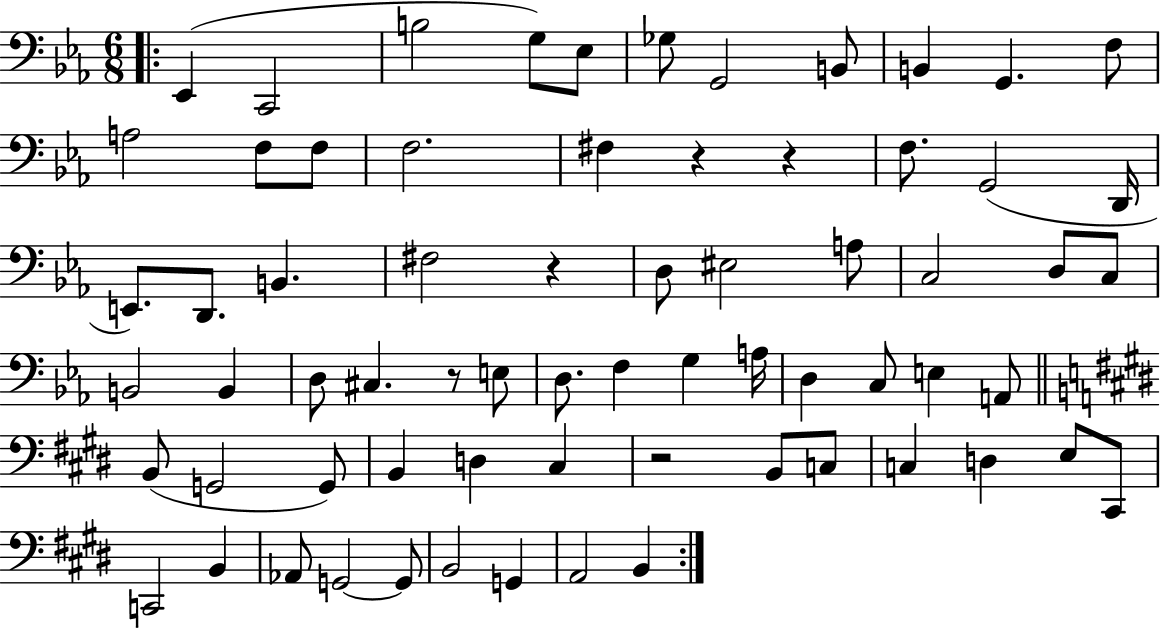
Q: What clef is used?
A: bass